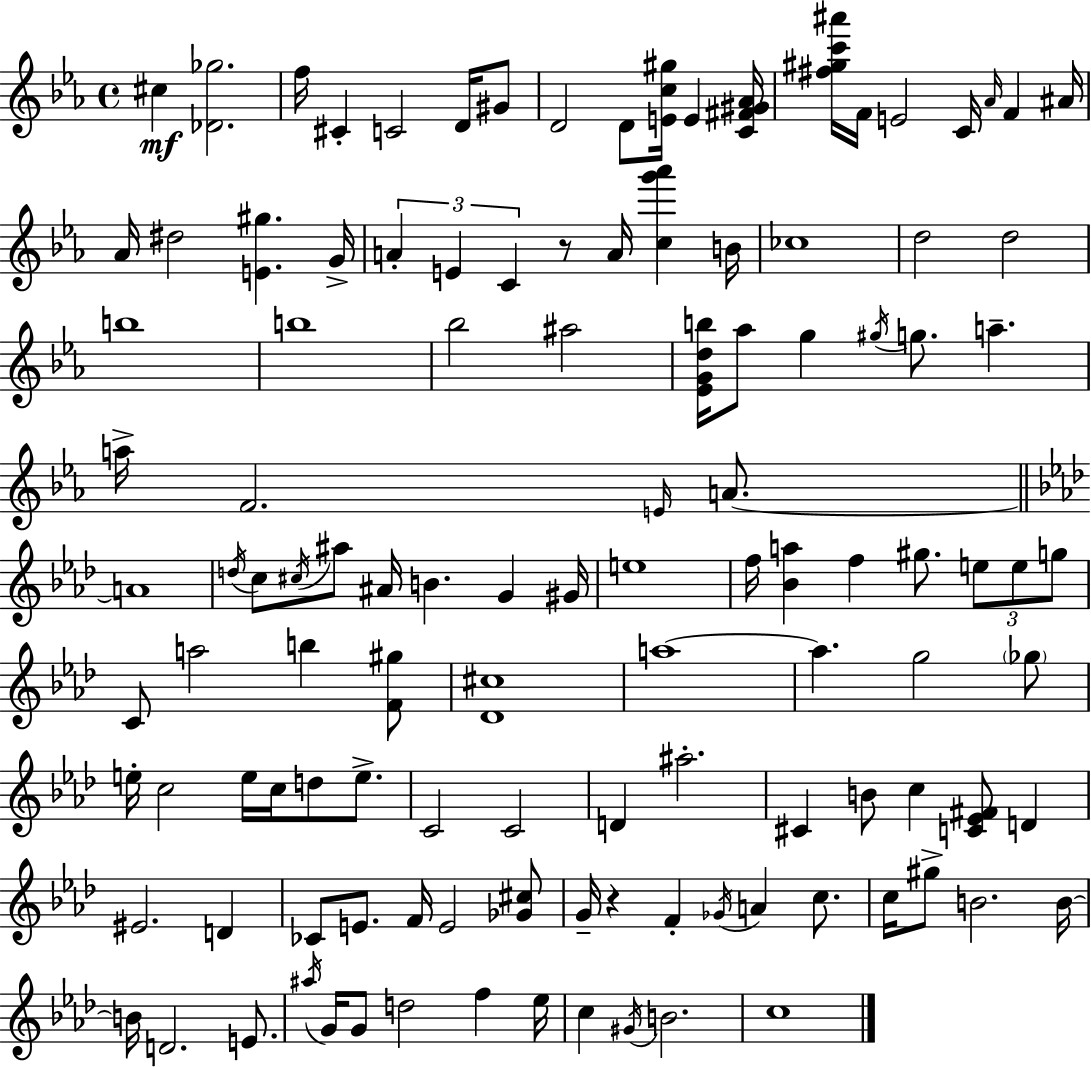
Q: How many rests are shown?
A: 2